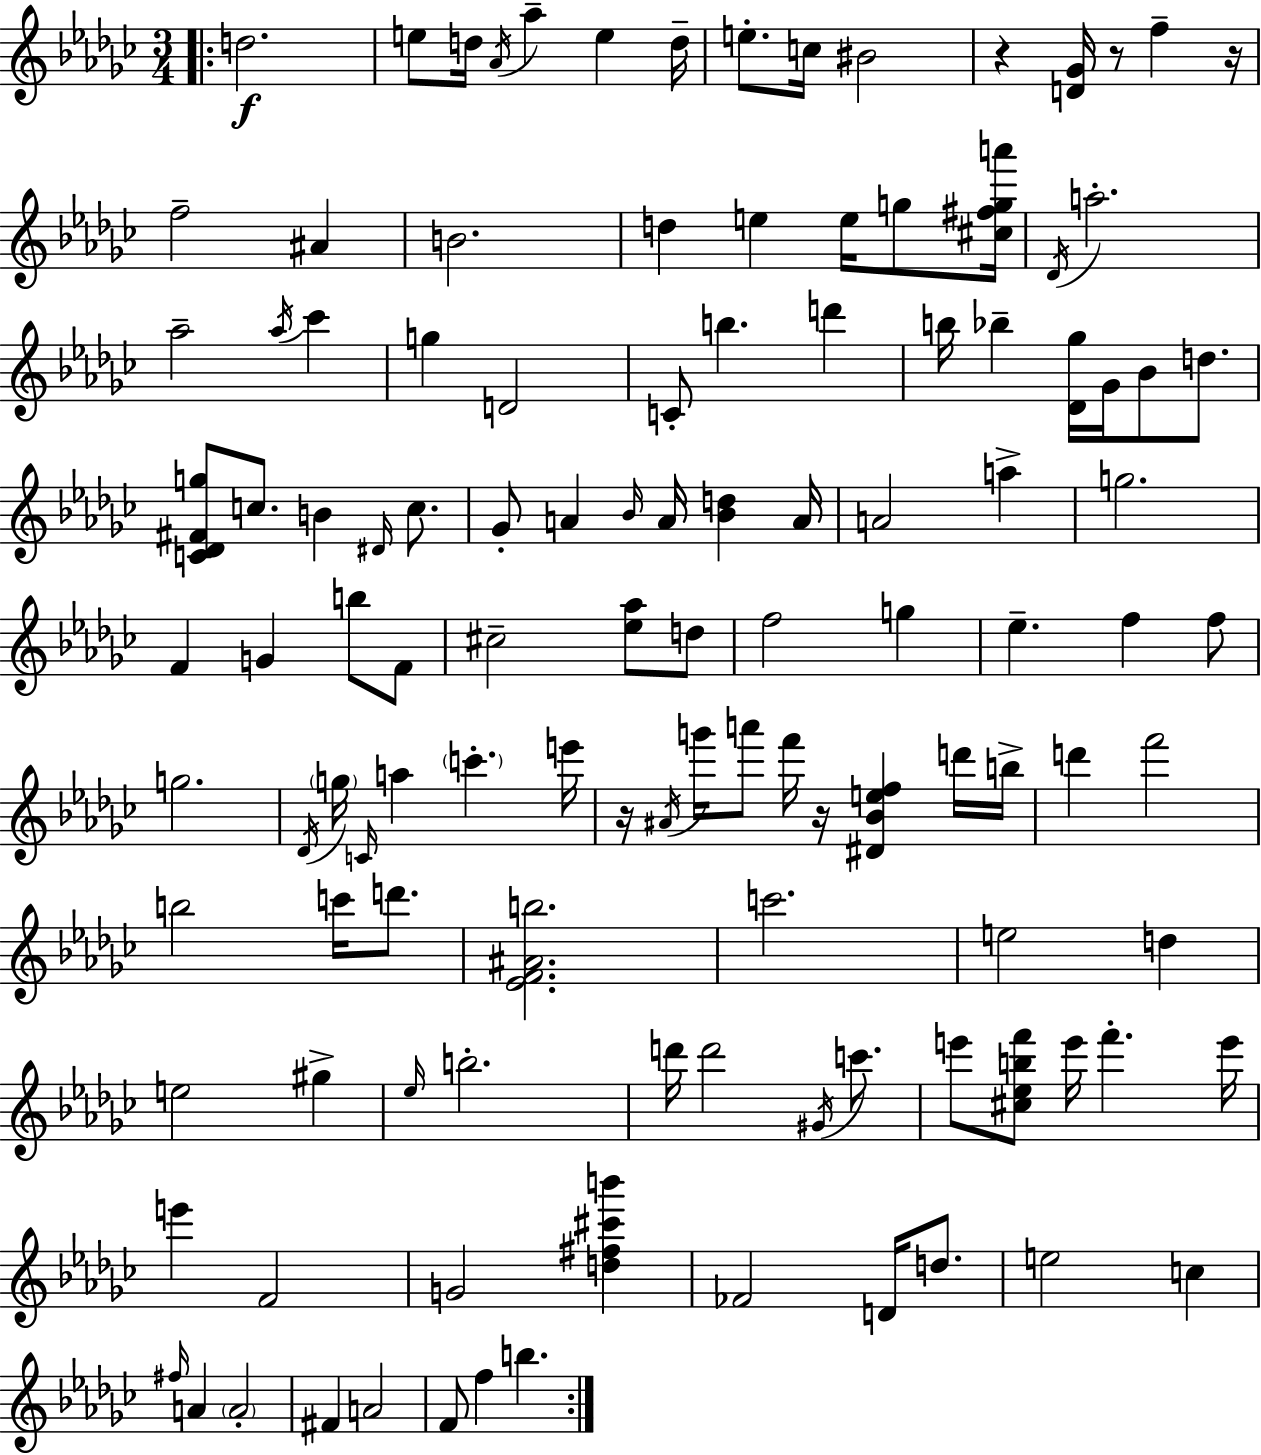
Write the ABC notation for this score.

X:1
T:
M:3/4
L:1/8
K:Ebm
|: !f!=d6 | =e =d/2 {/A/2} !tenuto!a2 =e2 !tenuto!=d/2 | .=e3/2 =c/2 ^B4 | z2 [=DG]/2 z !tenuto!f2 z/2 |
!tenuto!f4 ^A2 | =B6 | =d2 =e2 =e/2 =g [^c^f=g=a']/2 | {/D/2} .=a6 |
!tenuto!a4 {/a/2} c'2 | =g2 =D4 | .=C =b3 =d'2 | =b/2 !tenuto!_b2 [Dg]/2 G/2 _B =d3/2 |
[=CD^F=g] =c3/2 =B2 {^D/2} =c3/2 | .G =A2 {B/2} =A/2 [B=d]2 =A/2 | =A4 !accent!=a2 | =g6 |
F2 =G2 =b F | !tenuto!^c4 [ea] =d | f4 =g2 | !tenuto!e3 f2 f |
=g6 | {/D/2} =g/2 {=C/2} =a2 .=c'3 =e'/2 | z/2 {/^A/2} =g'/2 =a' f'/2 z/2 [^DB=ef]2 =d'/2 !accent!=b/2 | =d'2 f'4 |
=b4 =c'/2 =d'3/2 | [EF^A=b]6 | =c'6 | =e4 =d2 |
=e4 !accent!^g2 | {e/2} .=b6 | =d'/2 =d'4 {/^G/2} =c'3/2 | =e' [^c_e=bf'] =e'/2 .f'3 =e'/2 |
=e'2 F4 | =G4 [=d^f^c'=b']2 | _F4 =D/2 =d3/2 | =e4 =c2 |
{^f/2} =A2 .=A4 | ^F2 =A4 | F f2 =b3 :|